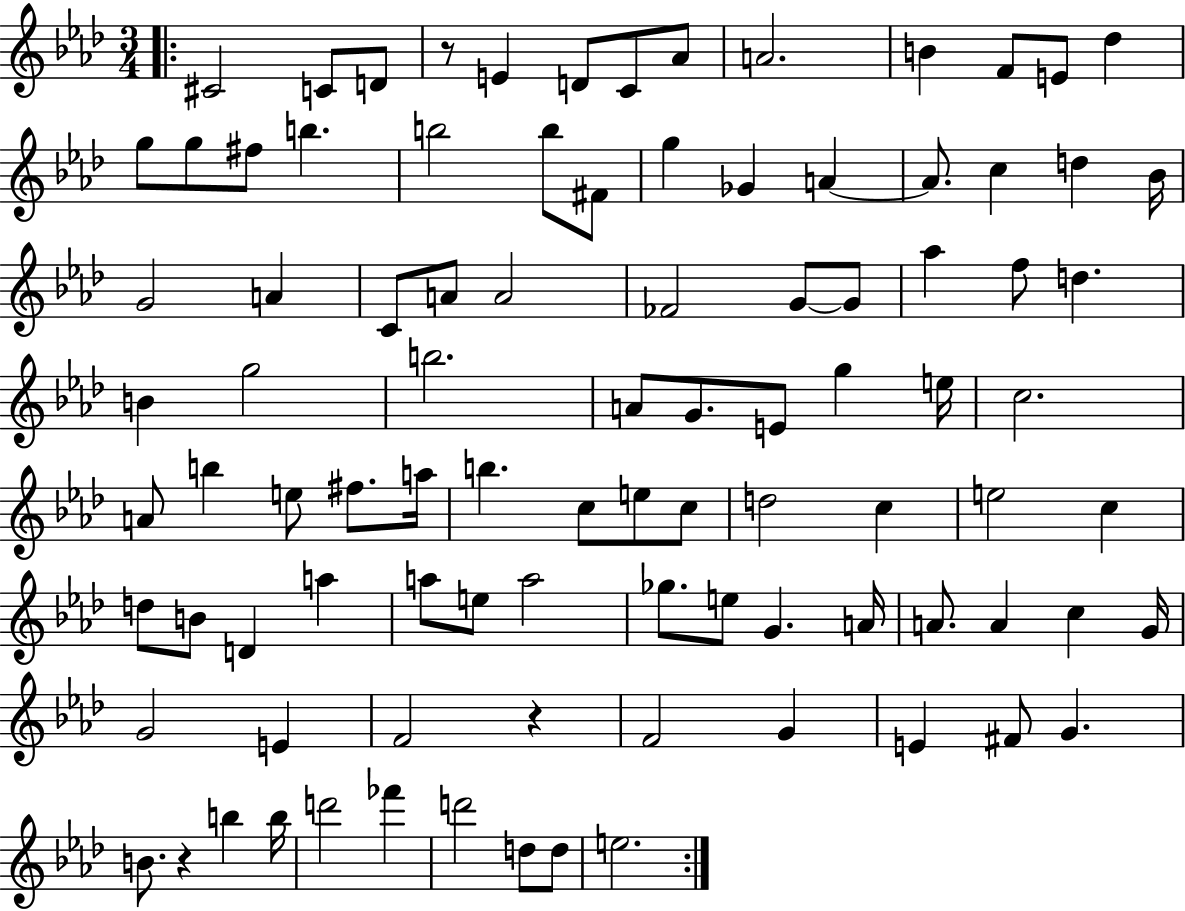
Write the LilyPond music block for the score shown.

{
  \clef treble
  \numericTimeSignature
  \time 3/4
  \key aes \major
  \repeat volta 2 { \bar ".|:" cis'2 c'8 d'8 | r8 e'4 d'8 c'8 aes'8 | a'2. | b'4 f'8 e'8 des''4 | \break g''8 g''8 fis''8 b''4. | b''2 b''8 fis'8 | g''4 ges'4 a'4~ | a'8. c''4 d''4 bes'16 | \break g'2 a'4 | c'8 a'8 a'2 | fes'2 g'8~ g'8 | aes''4 f''8 d''4. | \break b'4 g''2 | b''2. | a'8 g'8. e'8 g''4 e''16 | c''2. | \break a'8 b''4 e''8 fis''8. a''16 | b''4. c''8 e''8 c''8 | d''2 c''4 | e''2 c''4 | \break d''8 b'8 d'4 a''4 | a''8 e''8 a''2 | ges''8. e''8 g'4. a'16 | a'8. a'4 c''4 g'16 | \break g'2 e'4 | f'2 r4 | f'2 g'4 | e'4 fis'8 g'4. | \break b'8. r4 b''4 b''16 | d'''2 fes'''4 | d'''2 d''8 d''8 | e''2. | \break }
}